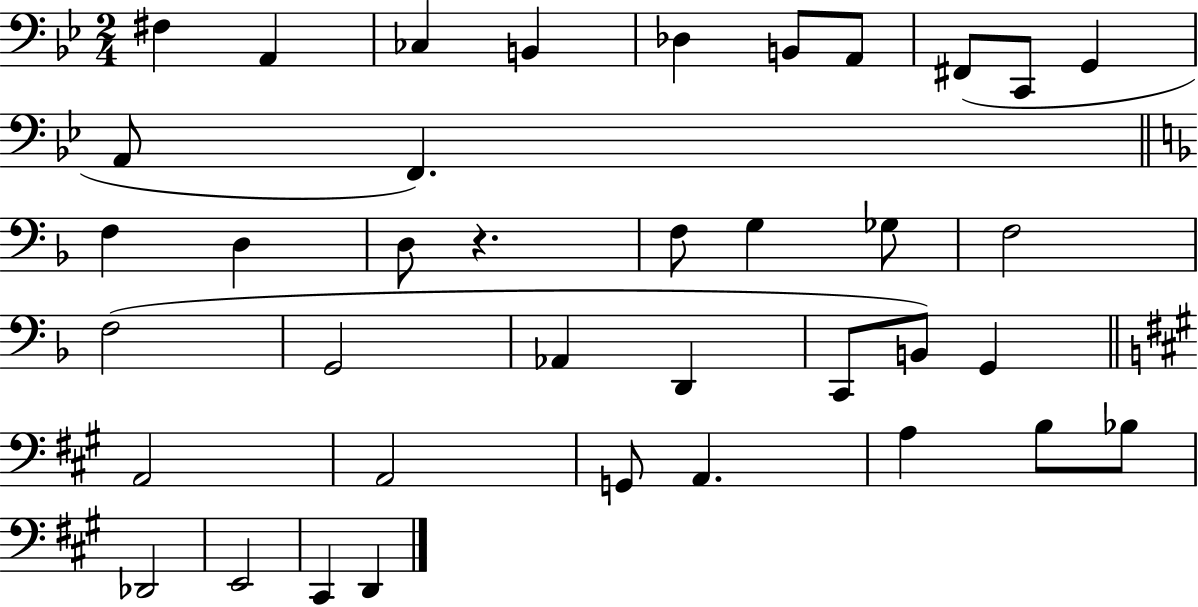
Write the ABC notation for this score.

X:1
T:
M:2/4
L:1/8
K:Bb clef=bass
^F,2 A,,2 | _C,2 =B,,2 | _D,2 =B,, A,, | (^F,, C,, G,,2 |
A,, F,,3) ||
K:F clef=bass
F,2 D,2 | D, z3 | F, G,2 _G, | F,4 |
(F,4 | G,,4 | _A,,2 D,,2 | C,, =B,,) G,,2 ||
K:A clef=bass
A,,4 | A,,4 | =G,, A,,3 | A,2 B, _B, |
_D,,4 | E,,4 | C,,2 D,,2 |]